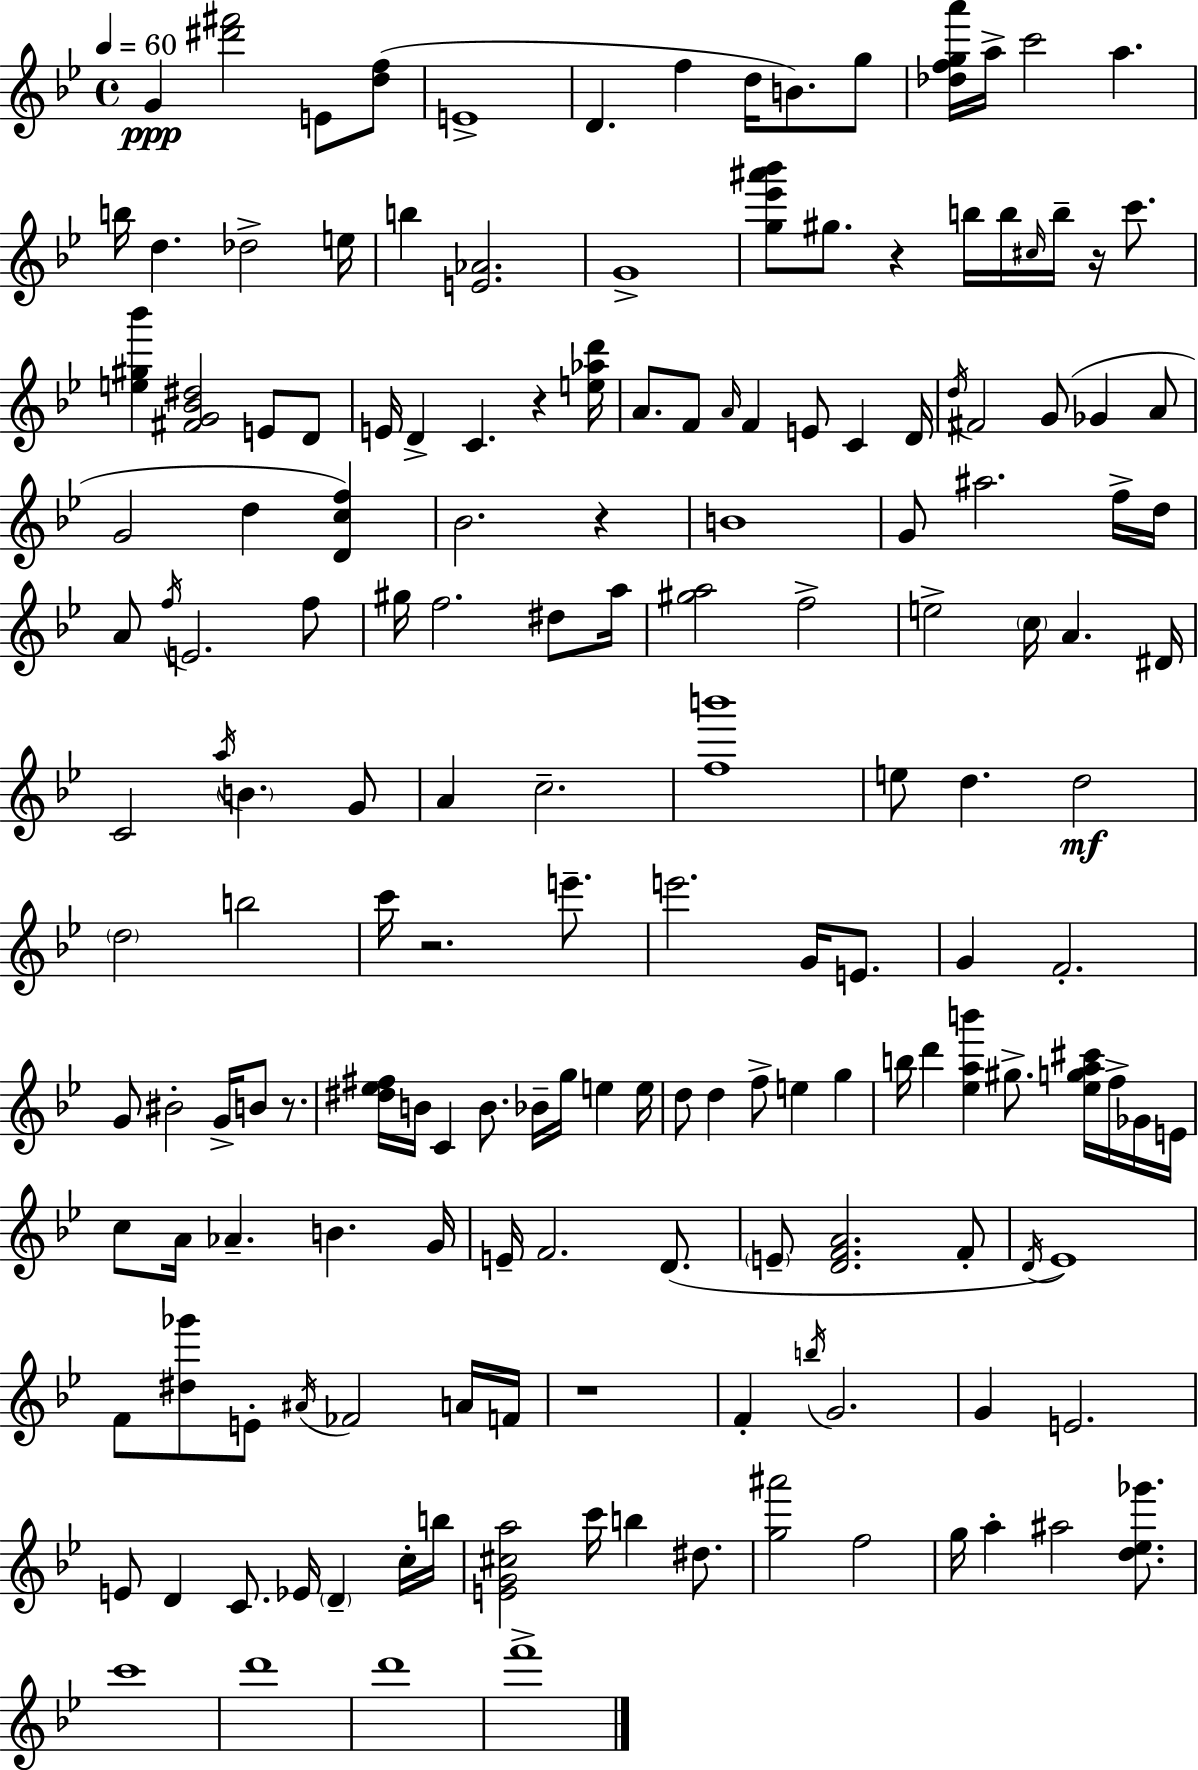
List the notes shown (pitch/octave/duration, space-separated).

G4/q [D#6,F#6]/h E4/e [D5,F5]/e E4/w D4/q. F5/q D5/s B4/e. G5/e [Db5,F5,G5,A6]/s A5/s C6/h A5/q. B5/s D5/q. Db5/h E5/s B5/q [E4,Ab4]/h. G4/w [G5,Eb6,A#6,Bb6]/e G#5/e. R/q B5/s B5/s {C#5/s} B5/s R/s C6/e. [E5,G#5,Bb6]/q [F#4,G4,Bb4,D#5]/h E4/e D4/e E4/s D4/q C4/q. R/q [E5,Ab5,D6]/s A4/e. F4/e {A4/s} F4/q E4/e C4/q D4/s {D5/s} F#4/h G4/e Gb4/q A4/e G4/h D5/q [D4,C5,F5]/q Bb4/h. R/q B4/w G4/e A#5/h. F5/s D5/s A4/e {F5/s} E4/h. F5/e G#5/s F5/h. D#5/e A5/s [G#5,A5]/h F5/h E5/h C5/s A4/q. D#4/s C4/h {A5/s} B4/q. G4/e A4/q C5/h. [F5,B6]/w E5/e D5/q. D5/h D5/h B5/h C6/s R/h. E6/e. E6/h. G4/s E4/e. G4/q F4/h. G4/e B#4/h G4/s B4/e R/e. [D#5,Eb5,F#5]/s B4/s C4/q B4/e. Bb4/s G5/s E5/q E5/s D5/e D5/q F5/e E5/q G5/q B5/s D6/q [Eb5,A5,B6]/q G#5/e. [Eb5,G5,A5,C#6]/s F5/s Gb4/s E4/s C5/e A4/s Ab4/q. B4/q. G4/s E4/s F4/h. D4/e. E4/e [D4,F4,A4]/h. F4/e {D4/s} Eb4/w F4/e [D#5,Gb6]/e E4/e {A#4/s} Fb4/h A4/s F4/s R/w F4/q {B5/s} G4/h. G4/q E4/h. E4/e D4/q C4/e. Eb4/s D4/q C5/s B5/s [E4,G4,C#5,A5]/h C6/s B5/q D#5/e. [G5,A#6]/h F5/h G5/s A5/q A#5/h [D5,Eb5,Gb6]/e. C6/w D6/w D6/w F6/w